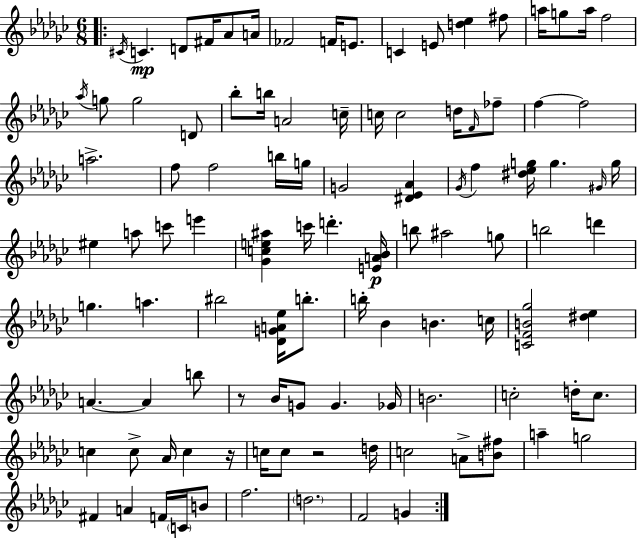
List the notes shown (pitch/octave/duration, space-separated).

{C#4/s} C4/q. D4/e F#4/s Ab4/e A4/s Fb4/h F4/s E4/e. C4/q E4/e [D5,Eb5]/q F#5/e A5/s G5/e A5/s F5/h {Ab5/s} G5/e G5/h D4/e Bb5/e B5/s A4/h C5/s C5/s C5/h D5/s {F4/s} Fb5/e F5/q F5/h A5/h. F5/e F5/h B5/s G5/s G4/h [D#4,Eb4,Ab4]/q {Gb4/s} F5/q [D#5,Eb5,G5]/s G5/q. {G#4/s} G5/s E#5/q A5/e C6/e E6/q [Gb4,C5,E5,A#5]/q C6/s D6/q. [E4,A4,Bb4]/s B5/e A#5/h G5/e B5/h D6/q G5/q. A5/q. B#5/h [Db4,G4,A4,Eb5]/s B5/e. B5/s Bb4/q B4/q. C5/s [C4,F4,B4,Gb5]/h [D#5,Eb5]/q A4/q. A4/q B5/e R/e Bb4/s G4/e G4/q. Gb4/s B4/h. C5/h D5/s C5/e. C5/q C5/e Ab4/s C5/q R/s C5/s C5/e R/h D5/s C5/h A4/e [B4,F#5]/e A5/q G5/h F#4/q A4/q F4/s C4/s B4/e F5/h. D5/h. F4/h G4/q